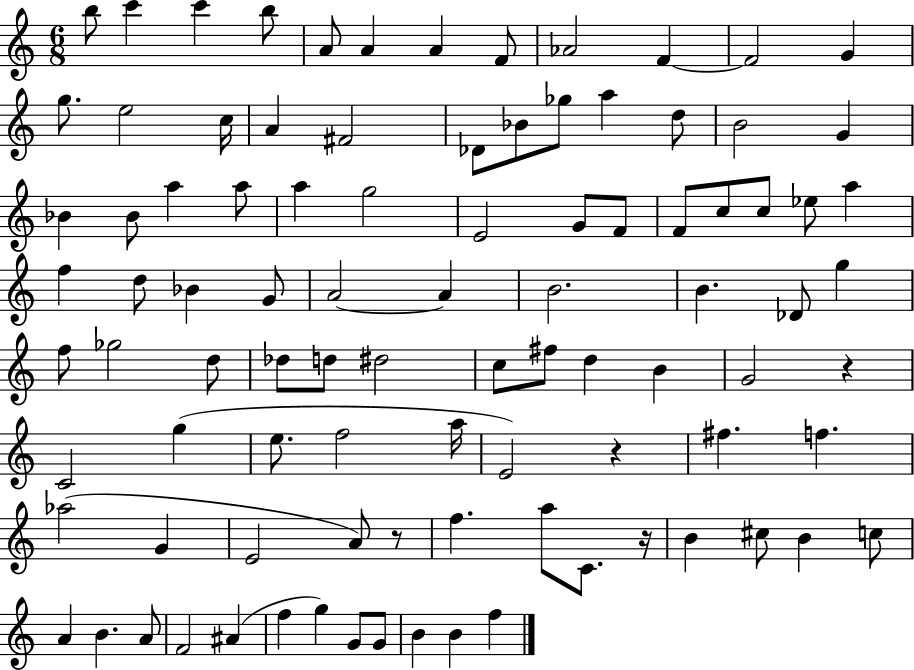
{
  \clef treble
  \numericTimeSignature
  \time 6/8
  \key c \major
  b''8 c'''4 c'''4 b''8 | a'8 a'4 a'4 f'8 | aes'2 f'4~ | f'2 g'4 | \break g''8. e''2 c''16 | a'4 fis'2 | des'8 bes'8 ges''8 a''4 d''8 | b'2 g'4 | \break bes'4 bes'8 a''4 a''8 | a''4 g''2 | e'2 g'8 f'8 | f'8 c''8 c''8 ees''8 a''4 | \break f''4 d''8 bes'4 g'8 | a'2~ a'4 | b'2. | b'4. des'8 g''4 | \break f''8 ges''2 d''8 | des''8 d''8 dis''2 | c''8 fis''8 d''4 b'4 | g'2 r4 | \break c'2 g''4( | e''8. f''2 a''16 | e'2) r4 | fis''4. f''4. | \break aes''2( g'4 | e'2 a'8) r8 | f''4. a''8 c'8. r16 | b'4 cis''8 b'4 c''8 | \break a'4 b'4. a'8 | f'2 ais'4( | f''4 g''4) g'8 g'8 | b'4 b'4 f''4 | \break \bar "|."
}